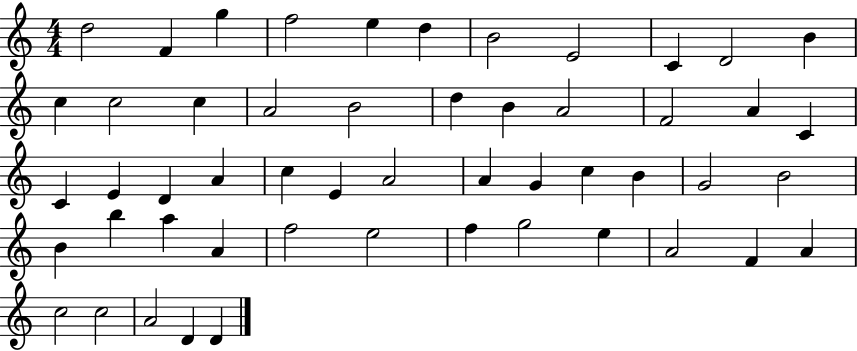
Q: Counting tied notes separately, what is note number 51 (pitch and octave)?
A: D4